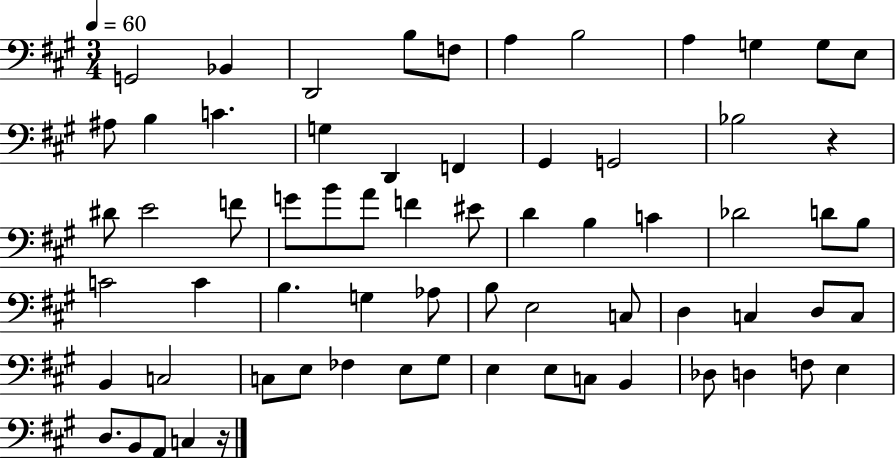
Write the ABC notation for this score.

X:1
T:
M:3/4
L:1/8
Q:1/4=60
K:A clef=bass
=G,,4 _B,,2 | D,,4 B, =F, | A,2 B,4 | A,2 =G,2 =G, E, |
^A, B,2 =C3 | =G,2 D,,2 =F,,2 | G,,2 =G,,4 | _B,4 z2 |
^D E4 =F | =G B A =F2 ^E | D2 B,2 =C2 | _D4 =D B, |
=C4 =C2 | B,3 =G,2 _A, | B, E,4 =C, | D,2 =C,2 D, =C, |
B,,2 =C,4 | =C, E, _F,2 E, G, | E,2 E, =C, B,,2 | _D, =D,2 =F, E,2 |
D,3/2 B,, A,, =C,2 z/2 |]